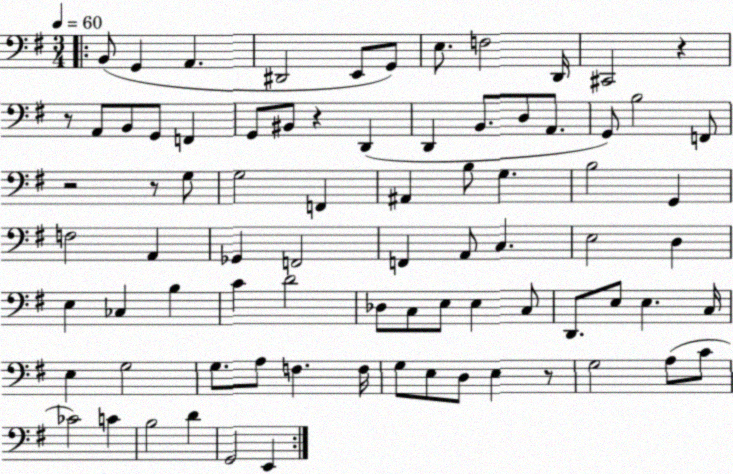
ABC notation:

X:1
T:
M:3/4
L:1/8
Q:1/4=60
K:G clef=bass
|: (B,, G,,2 A,,3 | ^D,,4 E,, G,,) | E,3/2 =F,4 D,,/2 | ^C,,4 z2 |
z A,, B,, G,, =F,,2 | G,, ^B,, z2 (D,,2 | D,,2 B,,3/2 D, A,,3/2 | G,,) B,4 =F,, |
z4 z G, | G,4 =F,,2 | ^A,,2 B, G,3 | B,4 G,,2 |
=F,4 A,,2 | _G,,2 =F,,4 | =F,,2 A,, C,3 | E,4 D,2 |
E,2 _C,2 B,2 | C2 D4 | _D, C, E, E,2 C, | D,,3/2 E, E,3 C,/2 |
E,2 G,4 | G,3/2 A, =F,3 =F,/2 | G, E, D, E,2 z | G,4 (A, C |
_C4) =C2 | B,4 D2 | G,,4 E,,2 :|